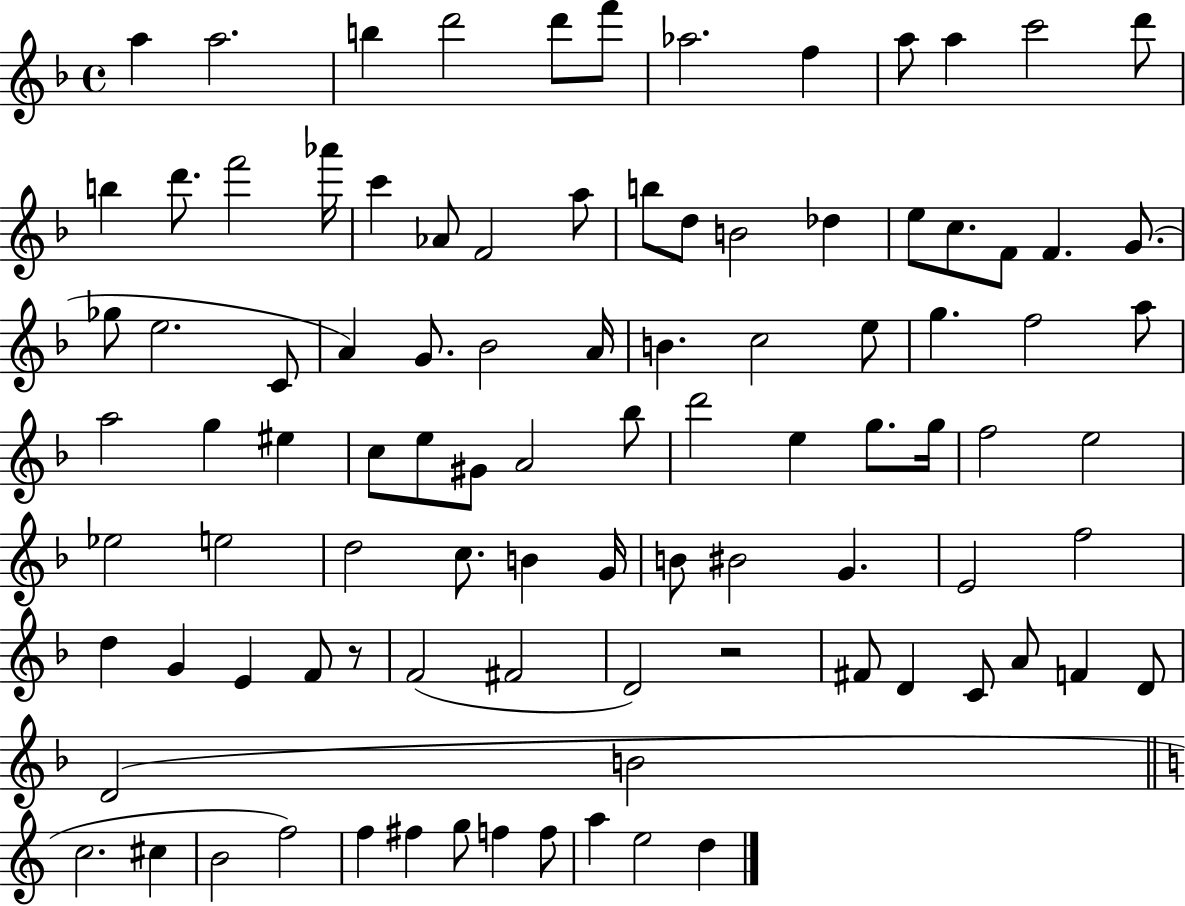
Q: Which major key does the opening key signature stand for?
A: F major